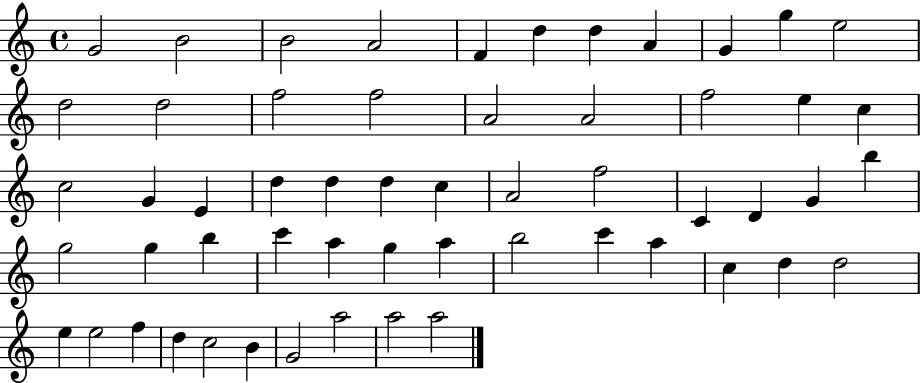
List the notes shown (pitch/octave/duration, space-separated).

G4/h B4/h B4/h A4/h F4/q D5/q D5/q A4/q G4/q G5/q E5/h D5/h D5/h F5/h F5/h A4/h A4/h F5/h E5/q C5/q C5/h G4/q E4/q D5/q D5/q D5/q C5/q A4/h F5/h C4/q D4/q G4/q B5/q G5/h G5/q B5/q C6/q A5/q G5/q A5/q B5/h C6/q A5/q C5/q D5/q D5/h E5/q E5/h F5/q D5/q C5/h B4/q G4/h A5/h A5/h A5/h